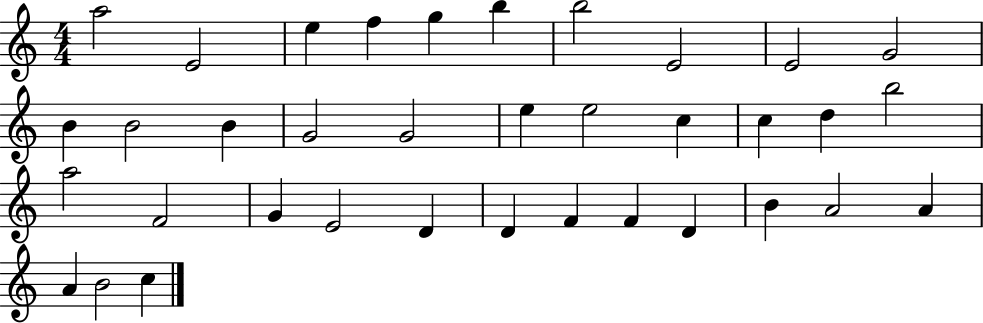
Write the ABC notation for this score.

X:1
T:
M:4/4
L:1/8
K:C
a4 E4 | e2 f2 g2 b2 | b4 E4 | E4 G4 |
B2 B4 B2 | G4 G4 | e2 e4 c2 | c2 d2 b4 |
a4 F4 | G2 E4 D2 | D2 F2 F2 D2 | B2 A4 A2 |
A2 B4 c2 |]